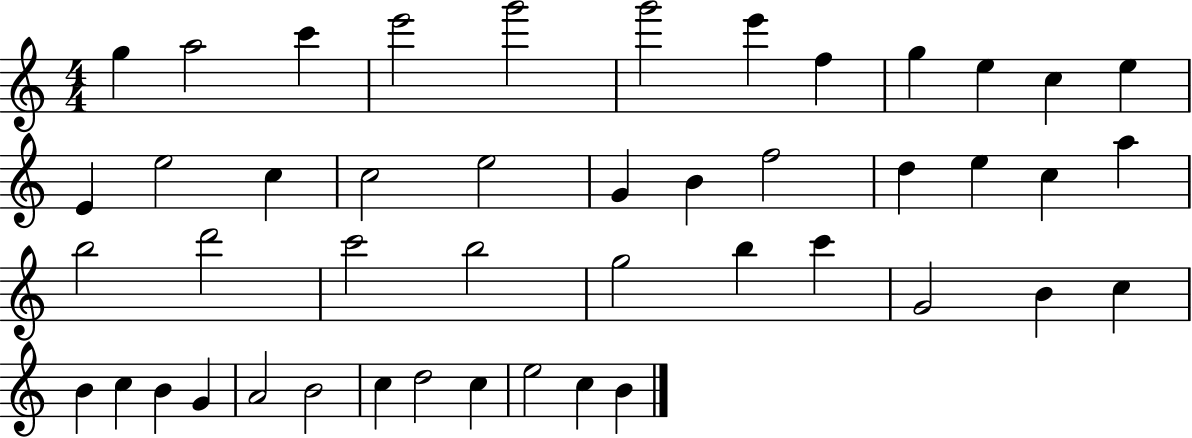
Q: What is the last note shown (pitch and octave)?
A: B4